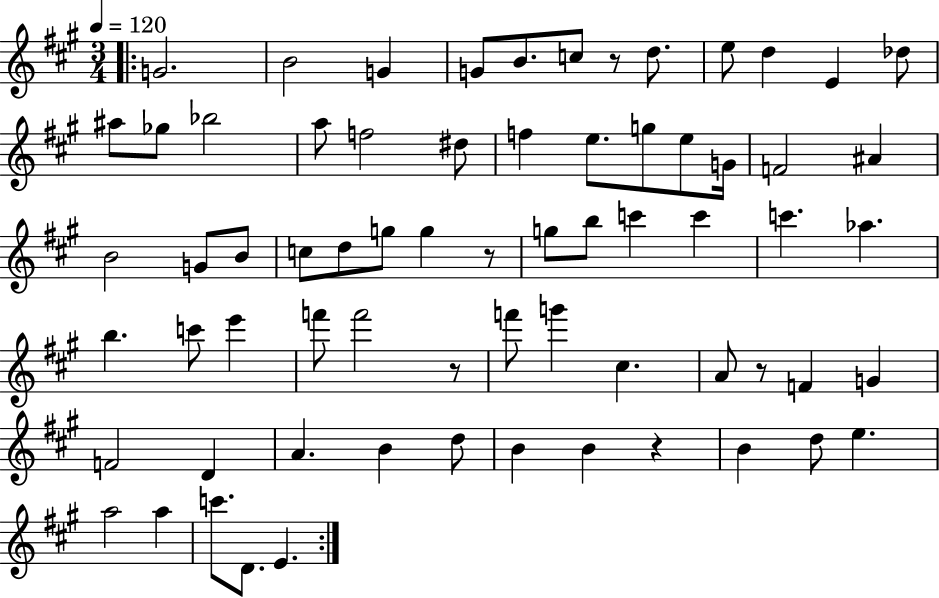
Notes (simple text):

G4/h. B4/h G4/q G4/e B4/e. C5/e R/e D5/e. E5/e D5/q E4/q Db5/e A#5/e Gb5/e Bb5/h A5/e F5/h D#5/e F5/q E5/e. G5/e E5/e G4/s F4/h A#4/q B4/h G4/e B4/e C5/e D5/e G5/e G5/q R/e G5/e B5/e C6/q C6/q C6/q. Ab5/q. B5/q. C6/e E6/q F6/e F6/h R/e F6/e G6/q C#5/q. A4/e R/e F4/q G4/q F4/h D4/q A4/q. B4/q D5/e B4/q B4/q R/q B4/q D5/e E5/q. A5/h A5/q C6/e. D4/e. E4/q.